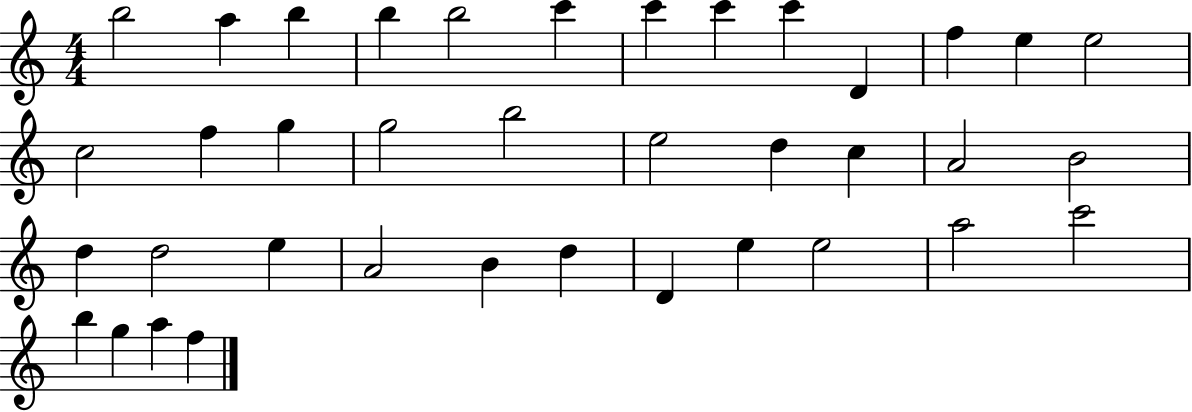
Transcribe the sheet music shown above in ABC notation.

X:1
T:
M:4/4
L:1/8
K:C
b4 a2 b2 | b2 b4 c'2 | c'2 c'2 c'2 D2 | f2 e2 e4 |
c4 f2 g2 | g4 b4 | e4 d2 c2 | A4 B4 |
d2 d4 e2 | A4 B2 d2 | D2 e2 e4 | a4 c'4 |
b2 g2 a2 f2 |]